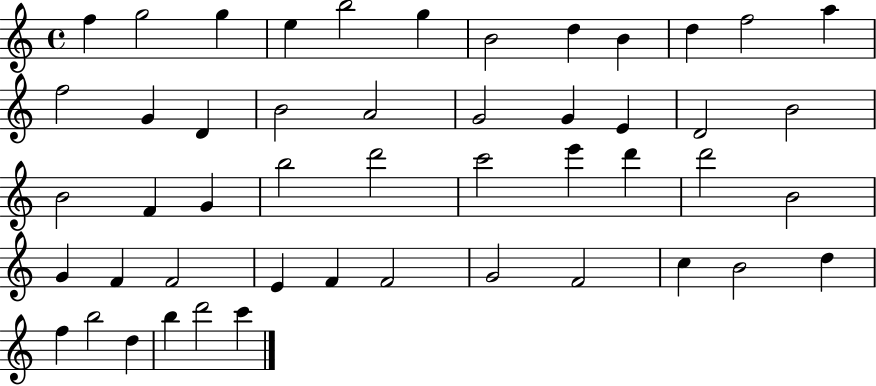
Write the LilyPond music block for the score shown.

{
  \clef treble
  \time 4/4
  \defaultTimeSignature
  \key c \major
  f''4 g''2 g''4 | e''4 b''2 g''4 | b'2 d''4 b'4 | d''4 f''2 a''4 | \break f''2 g'4 d'4 | b'2 a'2 | g'2 g'4 e'4 | d'2 b'2 | \break b'2 f'4 g'4 | b''2 d'''2 | c'''2 e'''4 d'''4 | d'''2 b'2 | \break g'4 f'4 f'2 | e'4 f'4 f'2 | g'2 f'2 | c''4 b'2 d''4 | \break f''4 b''2 d''4 | b''4 d'''2 c'''4 | \bar "|."
}